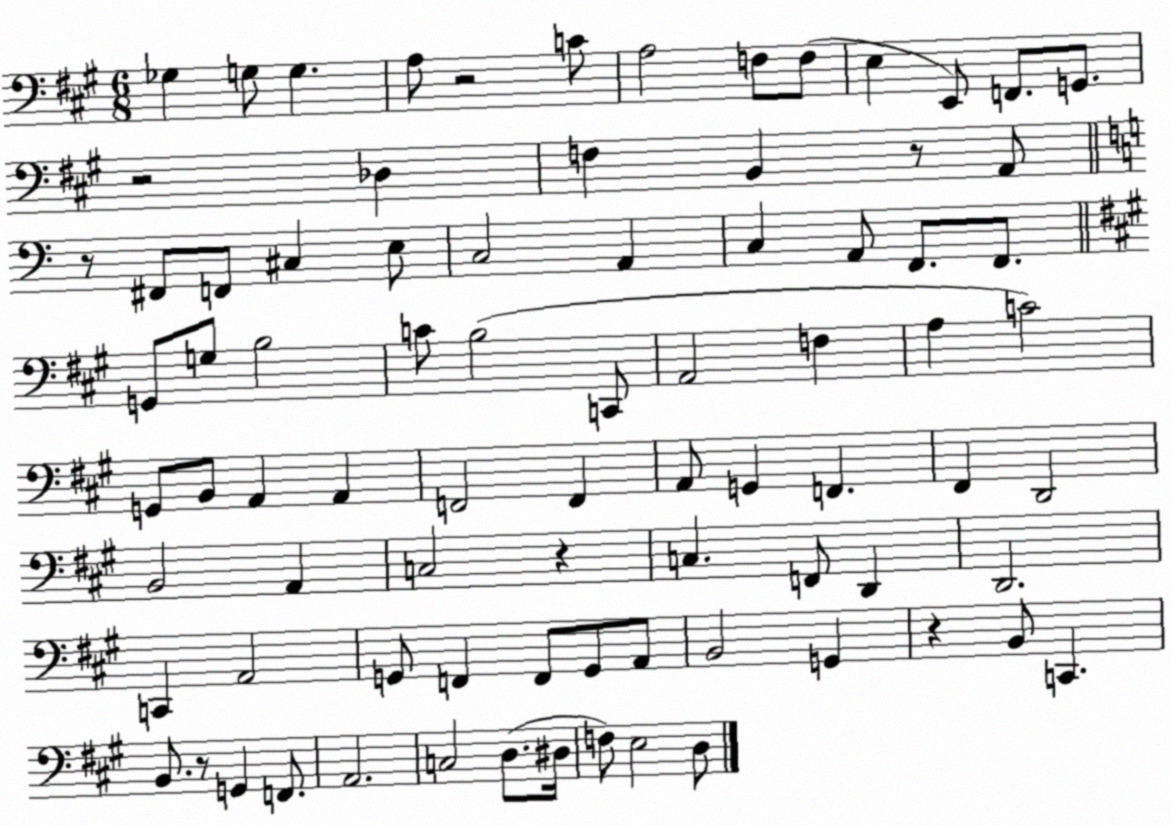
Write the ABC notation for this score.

X:1
T:
M:6/8
L:1/8
K:A clef=bass
_G,2 =G, =G,3 | A, z4 =C | A,4 =F, (=F, | E,2 E,,) =F,,3/2 =G,,3/2 |
z4 _D,2 | =F,2 B,,2 z A,, ||
K:C clef=bass
z ^F,, =F,, ^C,2 E, | C,4 A,,2 | C,2 A,, F,,3/2 F,,3/2 ||
K:A clef=bass
=G,, =G, B,4 | =C (B,4 =C,, | A,,4 =F,2 | A,2 =C4) |
=G,, B,, A,,2 A,,2 | =F,,4 =F,,2 | A,, =G,,2 =F,,3 | F,,2 D,,4 |
B,,4 A,,2 | =C,4 z2 | =C,3 =F,, D,,2 | D,,6 |
=C,,2 A,,4 | =G,, =F,,2 =F,, =G,, A,, | B,,4 =G,,2 | z2 B,, =C,,3 |
B,,3/2 z =G,,2 =F,,3/2 | A,,6 | =C,4 (D,3/2 ^D,/2 | =F,) E,4 D, |]